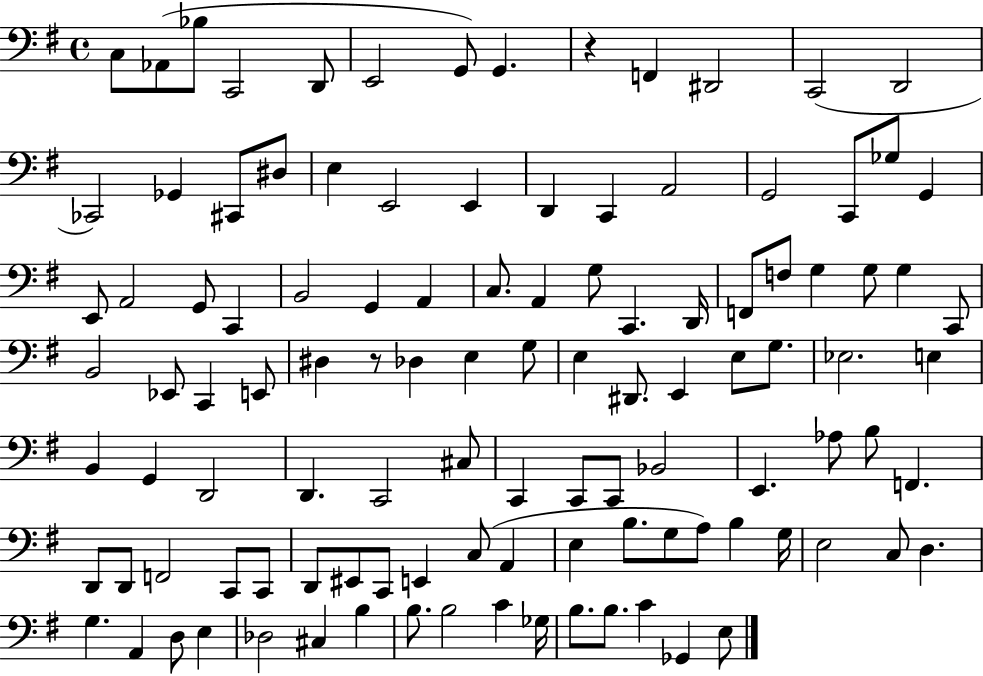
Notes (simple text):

C3/e Ab2/e Bb3/e C2/h D2/e E2/h G2/e G2/q. R/q F2/q D#2/h C2/h D2/h Cb2/h Gb2/q C#2/e D#3/e E3/q E2/h E2/q D2/q C2/q A2/h G2/h C2/e Gb3/e G2/q E2/e A2/h G2/e C2/q B2/h G2/q A2/q C3/e. A2/q G3/e C2/q. D2/s F2/e F3/e G3/q G3/e G3/q C2/e B2/h Eb2/e C2/q E2/e D#3/q R/e Db3/q E3/q G3/e E3/q D#2/e. E2/q E3/e G3/e. Eb3/h. E3/q B2/q G2/q D2/h D2/q. C2/h C#3/e C2/q C2/e C2/e Bb2/h E2/q. Ab3/e B3/e F2/q. D2/e D2/e F2/h C2/e C2/e D2/e E#2/e C2/e E2/q C3/e A2/q E3/q B3/e. G3/e A3/e B3/q G3/s E3/h C3/e D3/q. G3/q. A2/q D3/e E3/q Db3/h C#3/q B3/q B3/e. B3/h C4/q Gb3/s B3/e. B3/e. C4/q Gb2/q E3/e